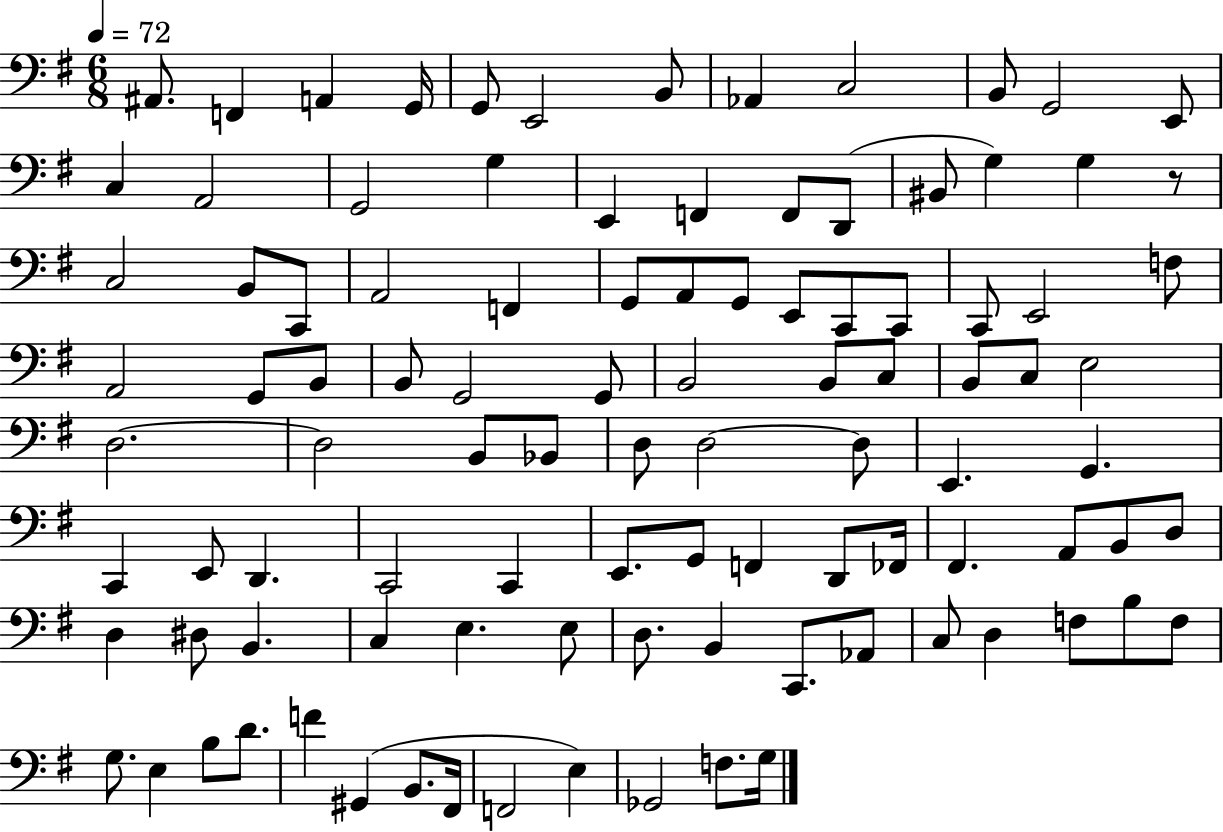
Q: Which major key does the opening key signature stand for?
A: G major